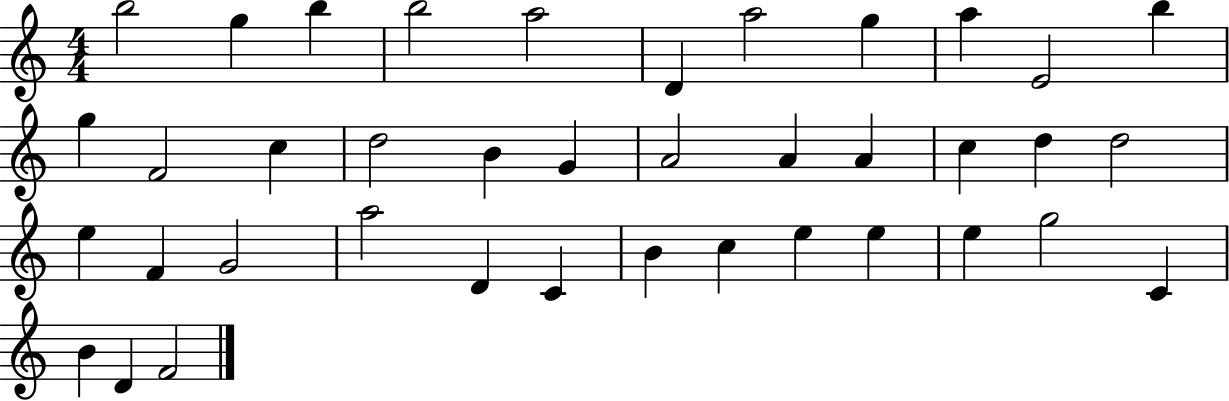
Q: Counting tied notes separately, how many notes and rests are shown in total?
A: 39